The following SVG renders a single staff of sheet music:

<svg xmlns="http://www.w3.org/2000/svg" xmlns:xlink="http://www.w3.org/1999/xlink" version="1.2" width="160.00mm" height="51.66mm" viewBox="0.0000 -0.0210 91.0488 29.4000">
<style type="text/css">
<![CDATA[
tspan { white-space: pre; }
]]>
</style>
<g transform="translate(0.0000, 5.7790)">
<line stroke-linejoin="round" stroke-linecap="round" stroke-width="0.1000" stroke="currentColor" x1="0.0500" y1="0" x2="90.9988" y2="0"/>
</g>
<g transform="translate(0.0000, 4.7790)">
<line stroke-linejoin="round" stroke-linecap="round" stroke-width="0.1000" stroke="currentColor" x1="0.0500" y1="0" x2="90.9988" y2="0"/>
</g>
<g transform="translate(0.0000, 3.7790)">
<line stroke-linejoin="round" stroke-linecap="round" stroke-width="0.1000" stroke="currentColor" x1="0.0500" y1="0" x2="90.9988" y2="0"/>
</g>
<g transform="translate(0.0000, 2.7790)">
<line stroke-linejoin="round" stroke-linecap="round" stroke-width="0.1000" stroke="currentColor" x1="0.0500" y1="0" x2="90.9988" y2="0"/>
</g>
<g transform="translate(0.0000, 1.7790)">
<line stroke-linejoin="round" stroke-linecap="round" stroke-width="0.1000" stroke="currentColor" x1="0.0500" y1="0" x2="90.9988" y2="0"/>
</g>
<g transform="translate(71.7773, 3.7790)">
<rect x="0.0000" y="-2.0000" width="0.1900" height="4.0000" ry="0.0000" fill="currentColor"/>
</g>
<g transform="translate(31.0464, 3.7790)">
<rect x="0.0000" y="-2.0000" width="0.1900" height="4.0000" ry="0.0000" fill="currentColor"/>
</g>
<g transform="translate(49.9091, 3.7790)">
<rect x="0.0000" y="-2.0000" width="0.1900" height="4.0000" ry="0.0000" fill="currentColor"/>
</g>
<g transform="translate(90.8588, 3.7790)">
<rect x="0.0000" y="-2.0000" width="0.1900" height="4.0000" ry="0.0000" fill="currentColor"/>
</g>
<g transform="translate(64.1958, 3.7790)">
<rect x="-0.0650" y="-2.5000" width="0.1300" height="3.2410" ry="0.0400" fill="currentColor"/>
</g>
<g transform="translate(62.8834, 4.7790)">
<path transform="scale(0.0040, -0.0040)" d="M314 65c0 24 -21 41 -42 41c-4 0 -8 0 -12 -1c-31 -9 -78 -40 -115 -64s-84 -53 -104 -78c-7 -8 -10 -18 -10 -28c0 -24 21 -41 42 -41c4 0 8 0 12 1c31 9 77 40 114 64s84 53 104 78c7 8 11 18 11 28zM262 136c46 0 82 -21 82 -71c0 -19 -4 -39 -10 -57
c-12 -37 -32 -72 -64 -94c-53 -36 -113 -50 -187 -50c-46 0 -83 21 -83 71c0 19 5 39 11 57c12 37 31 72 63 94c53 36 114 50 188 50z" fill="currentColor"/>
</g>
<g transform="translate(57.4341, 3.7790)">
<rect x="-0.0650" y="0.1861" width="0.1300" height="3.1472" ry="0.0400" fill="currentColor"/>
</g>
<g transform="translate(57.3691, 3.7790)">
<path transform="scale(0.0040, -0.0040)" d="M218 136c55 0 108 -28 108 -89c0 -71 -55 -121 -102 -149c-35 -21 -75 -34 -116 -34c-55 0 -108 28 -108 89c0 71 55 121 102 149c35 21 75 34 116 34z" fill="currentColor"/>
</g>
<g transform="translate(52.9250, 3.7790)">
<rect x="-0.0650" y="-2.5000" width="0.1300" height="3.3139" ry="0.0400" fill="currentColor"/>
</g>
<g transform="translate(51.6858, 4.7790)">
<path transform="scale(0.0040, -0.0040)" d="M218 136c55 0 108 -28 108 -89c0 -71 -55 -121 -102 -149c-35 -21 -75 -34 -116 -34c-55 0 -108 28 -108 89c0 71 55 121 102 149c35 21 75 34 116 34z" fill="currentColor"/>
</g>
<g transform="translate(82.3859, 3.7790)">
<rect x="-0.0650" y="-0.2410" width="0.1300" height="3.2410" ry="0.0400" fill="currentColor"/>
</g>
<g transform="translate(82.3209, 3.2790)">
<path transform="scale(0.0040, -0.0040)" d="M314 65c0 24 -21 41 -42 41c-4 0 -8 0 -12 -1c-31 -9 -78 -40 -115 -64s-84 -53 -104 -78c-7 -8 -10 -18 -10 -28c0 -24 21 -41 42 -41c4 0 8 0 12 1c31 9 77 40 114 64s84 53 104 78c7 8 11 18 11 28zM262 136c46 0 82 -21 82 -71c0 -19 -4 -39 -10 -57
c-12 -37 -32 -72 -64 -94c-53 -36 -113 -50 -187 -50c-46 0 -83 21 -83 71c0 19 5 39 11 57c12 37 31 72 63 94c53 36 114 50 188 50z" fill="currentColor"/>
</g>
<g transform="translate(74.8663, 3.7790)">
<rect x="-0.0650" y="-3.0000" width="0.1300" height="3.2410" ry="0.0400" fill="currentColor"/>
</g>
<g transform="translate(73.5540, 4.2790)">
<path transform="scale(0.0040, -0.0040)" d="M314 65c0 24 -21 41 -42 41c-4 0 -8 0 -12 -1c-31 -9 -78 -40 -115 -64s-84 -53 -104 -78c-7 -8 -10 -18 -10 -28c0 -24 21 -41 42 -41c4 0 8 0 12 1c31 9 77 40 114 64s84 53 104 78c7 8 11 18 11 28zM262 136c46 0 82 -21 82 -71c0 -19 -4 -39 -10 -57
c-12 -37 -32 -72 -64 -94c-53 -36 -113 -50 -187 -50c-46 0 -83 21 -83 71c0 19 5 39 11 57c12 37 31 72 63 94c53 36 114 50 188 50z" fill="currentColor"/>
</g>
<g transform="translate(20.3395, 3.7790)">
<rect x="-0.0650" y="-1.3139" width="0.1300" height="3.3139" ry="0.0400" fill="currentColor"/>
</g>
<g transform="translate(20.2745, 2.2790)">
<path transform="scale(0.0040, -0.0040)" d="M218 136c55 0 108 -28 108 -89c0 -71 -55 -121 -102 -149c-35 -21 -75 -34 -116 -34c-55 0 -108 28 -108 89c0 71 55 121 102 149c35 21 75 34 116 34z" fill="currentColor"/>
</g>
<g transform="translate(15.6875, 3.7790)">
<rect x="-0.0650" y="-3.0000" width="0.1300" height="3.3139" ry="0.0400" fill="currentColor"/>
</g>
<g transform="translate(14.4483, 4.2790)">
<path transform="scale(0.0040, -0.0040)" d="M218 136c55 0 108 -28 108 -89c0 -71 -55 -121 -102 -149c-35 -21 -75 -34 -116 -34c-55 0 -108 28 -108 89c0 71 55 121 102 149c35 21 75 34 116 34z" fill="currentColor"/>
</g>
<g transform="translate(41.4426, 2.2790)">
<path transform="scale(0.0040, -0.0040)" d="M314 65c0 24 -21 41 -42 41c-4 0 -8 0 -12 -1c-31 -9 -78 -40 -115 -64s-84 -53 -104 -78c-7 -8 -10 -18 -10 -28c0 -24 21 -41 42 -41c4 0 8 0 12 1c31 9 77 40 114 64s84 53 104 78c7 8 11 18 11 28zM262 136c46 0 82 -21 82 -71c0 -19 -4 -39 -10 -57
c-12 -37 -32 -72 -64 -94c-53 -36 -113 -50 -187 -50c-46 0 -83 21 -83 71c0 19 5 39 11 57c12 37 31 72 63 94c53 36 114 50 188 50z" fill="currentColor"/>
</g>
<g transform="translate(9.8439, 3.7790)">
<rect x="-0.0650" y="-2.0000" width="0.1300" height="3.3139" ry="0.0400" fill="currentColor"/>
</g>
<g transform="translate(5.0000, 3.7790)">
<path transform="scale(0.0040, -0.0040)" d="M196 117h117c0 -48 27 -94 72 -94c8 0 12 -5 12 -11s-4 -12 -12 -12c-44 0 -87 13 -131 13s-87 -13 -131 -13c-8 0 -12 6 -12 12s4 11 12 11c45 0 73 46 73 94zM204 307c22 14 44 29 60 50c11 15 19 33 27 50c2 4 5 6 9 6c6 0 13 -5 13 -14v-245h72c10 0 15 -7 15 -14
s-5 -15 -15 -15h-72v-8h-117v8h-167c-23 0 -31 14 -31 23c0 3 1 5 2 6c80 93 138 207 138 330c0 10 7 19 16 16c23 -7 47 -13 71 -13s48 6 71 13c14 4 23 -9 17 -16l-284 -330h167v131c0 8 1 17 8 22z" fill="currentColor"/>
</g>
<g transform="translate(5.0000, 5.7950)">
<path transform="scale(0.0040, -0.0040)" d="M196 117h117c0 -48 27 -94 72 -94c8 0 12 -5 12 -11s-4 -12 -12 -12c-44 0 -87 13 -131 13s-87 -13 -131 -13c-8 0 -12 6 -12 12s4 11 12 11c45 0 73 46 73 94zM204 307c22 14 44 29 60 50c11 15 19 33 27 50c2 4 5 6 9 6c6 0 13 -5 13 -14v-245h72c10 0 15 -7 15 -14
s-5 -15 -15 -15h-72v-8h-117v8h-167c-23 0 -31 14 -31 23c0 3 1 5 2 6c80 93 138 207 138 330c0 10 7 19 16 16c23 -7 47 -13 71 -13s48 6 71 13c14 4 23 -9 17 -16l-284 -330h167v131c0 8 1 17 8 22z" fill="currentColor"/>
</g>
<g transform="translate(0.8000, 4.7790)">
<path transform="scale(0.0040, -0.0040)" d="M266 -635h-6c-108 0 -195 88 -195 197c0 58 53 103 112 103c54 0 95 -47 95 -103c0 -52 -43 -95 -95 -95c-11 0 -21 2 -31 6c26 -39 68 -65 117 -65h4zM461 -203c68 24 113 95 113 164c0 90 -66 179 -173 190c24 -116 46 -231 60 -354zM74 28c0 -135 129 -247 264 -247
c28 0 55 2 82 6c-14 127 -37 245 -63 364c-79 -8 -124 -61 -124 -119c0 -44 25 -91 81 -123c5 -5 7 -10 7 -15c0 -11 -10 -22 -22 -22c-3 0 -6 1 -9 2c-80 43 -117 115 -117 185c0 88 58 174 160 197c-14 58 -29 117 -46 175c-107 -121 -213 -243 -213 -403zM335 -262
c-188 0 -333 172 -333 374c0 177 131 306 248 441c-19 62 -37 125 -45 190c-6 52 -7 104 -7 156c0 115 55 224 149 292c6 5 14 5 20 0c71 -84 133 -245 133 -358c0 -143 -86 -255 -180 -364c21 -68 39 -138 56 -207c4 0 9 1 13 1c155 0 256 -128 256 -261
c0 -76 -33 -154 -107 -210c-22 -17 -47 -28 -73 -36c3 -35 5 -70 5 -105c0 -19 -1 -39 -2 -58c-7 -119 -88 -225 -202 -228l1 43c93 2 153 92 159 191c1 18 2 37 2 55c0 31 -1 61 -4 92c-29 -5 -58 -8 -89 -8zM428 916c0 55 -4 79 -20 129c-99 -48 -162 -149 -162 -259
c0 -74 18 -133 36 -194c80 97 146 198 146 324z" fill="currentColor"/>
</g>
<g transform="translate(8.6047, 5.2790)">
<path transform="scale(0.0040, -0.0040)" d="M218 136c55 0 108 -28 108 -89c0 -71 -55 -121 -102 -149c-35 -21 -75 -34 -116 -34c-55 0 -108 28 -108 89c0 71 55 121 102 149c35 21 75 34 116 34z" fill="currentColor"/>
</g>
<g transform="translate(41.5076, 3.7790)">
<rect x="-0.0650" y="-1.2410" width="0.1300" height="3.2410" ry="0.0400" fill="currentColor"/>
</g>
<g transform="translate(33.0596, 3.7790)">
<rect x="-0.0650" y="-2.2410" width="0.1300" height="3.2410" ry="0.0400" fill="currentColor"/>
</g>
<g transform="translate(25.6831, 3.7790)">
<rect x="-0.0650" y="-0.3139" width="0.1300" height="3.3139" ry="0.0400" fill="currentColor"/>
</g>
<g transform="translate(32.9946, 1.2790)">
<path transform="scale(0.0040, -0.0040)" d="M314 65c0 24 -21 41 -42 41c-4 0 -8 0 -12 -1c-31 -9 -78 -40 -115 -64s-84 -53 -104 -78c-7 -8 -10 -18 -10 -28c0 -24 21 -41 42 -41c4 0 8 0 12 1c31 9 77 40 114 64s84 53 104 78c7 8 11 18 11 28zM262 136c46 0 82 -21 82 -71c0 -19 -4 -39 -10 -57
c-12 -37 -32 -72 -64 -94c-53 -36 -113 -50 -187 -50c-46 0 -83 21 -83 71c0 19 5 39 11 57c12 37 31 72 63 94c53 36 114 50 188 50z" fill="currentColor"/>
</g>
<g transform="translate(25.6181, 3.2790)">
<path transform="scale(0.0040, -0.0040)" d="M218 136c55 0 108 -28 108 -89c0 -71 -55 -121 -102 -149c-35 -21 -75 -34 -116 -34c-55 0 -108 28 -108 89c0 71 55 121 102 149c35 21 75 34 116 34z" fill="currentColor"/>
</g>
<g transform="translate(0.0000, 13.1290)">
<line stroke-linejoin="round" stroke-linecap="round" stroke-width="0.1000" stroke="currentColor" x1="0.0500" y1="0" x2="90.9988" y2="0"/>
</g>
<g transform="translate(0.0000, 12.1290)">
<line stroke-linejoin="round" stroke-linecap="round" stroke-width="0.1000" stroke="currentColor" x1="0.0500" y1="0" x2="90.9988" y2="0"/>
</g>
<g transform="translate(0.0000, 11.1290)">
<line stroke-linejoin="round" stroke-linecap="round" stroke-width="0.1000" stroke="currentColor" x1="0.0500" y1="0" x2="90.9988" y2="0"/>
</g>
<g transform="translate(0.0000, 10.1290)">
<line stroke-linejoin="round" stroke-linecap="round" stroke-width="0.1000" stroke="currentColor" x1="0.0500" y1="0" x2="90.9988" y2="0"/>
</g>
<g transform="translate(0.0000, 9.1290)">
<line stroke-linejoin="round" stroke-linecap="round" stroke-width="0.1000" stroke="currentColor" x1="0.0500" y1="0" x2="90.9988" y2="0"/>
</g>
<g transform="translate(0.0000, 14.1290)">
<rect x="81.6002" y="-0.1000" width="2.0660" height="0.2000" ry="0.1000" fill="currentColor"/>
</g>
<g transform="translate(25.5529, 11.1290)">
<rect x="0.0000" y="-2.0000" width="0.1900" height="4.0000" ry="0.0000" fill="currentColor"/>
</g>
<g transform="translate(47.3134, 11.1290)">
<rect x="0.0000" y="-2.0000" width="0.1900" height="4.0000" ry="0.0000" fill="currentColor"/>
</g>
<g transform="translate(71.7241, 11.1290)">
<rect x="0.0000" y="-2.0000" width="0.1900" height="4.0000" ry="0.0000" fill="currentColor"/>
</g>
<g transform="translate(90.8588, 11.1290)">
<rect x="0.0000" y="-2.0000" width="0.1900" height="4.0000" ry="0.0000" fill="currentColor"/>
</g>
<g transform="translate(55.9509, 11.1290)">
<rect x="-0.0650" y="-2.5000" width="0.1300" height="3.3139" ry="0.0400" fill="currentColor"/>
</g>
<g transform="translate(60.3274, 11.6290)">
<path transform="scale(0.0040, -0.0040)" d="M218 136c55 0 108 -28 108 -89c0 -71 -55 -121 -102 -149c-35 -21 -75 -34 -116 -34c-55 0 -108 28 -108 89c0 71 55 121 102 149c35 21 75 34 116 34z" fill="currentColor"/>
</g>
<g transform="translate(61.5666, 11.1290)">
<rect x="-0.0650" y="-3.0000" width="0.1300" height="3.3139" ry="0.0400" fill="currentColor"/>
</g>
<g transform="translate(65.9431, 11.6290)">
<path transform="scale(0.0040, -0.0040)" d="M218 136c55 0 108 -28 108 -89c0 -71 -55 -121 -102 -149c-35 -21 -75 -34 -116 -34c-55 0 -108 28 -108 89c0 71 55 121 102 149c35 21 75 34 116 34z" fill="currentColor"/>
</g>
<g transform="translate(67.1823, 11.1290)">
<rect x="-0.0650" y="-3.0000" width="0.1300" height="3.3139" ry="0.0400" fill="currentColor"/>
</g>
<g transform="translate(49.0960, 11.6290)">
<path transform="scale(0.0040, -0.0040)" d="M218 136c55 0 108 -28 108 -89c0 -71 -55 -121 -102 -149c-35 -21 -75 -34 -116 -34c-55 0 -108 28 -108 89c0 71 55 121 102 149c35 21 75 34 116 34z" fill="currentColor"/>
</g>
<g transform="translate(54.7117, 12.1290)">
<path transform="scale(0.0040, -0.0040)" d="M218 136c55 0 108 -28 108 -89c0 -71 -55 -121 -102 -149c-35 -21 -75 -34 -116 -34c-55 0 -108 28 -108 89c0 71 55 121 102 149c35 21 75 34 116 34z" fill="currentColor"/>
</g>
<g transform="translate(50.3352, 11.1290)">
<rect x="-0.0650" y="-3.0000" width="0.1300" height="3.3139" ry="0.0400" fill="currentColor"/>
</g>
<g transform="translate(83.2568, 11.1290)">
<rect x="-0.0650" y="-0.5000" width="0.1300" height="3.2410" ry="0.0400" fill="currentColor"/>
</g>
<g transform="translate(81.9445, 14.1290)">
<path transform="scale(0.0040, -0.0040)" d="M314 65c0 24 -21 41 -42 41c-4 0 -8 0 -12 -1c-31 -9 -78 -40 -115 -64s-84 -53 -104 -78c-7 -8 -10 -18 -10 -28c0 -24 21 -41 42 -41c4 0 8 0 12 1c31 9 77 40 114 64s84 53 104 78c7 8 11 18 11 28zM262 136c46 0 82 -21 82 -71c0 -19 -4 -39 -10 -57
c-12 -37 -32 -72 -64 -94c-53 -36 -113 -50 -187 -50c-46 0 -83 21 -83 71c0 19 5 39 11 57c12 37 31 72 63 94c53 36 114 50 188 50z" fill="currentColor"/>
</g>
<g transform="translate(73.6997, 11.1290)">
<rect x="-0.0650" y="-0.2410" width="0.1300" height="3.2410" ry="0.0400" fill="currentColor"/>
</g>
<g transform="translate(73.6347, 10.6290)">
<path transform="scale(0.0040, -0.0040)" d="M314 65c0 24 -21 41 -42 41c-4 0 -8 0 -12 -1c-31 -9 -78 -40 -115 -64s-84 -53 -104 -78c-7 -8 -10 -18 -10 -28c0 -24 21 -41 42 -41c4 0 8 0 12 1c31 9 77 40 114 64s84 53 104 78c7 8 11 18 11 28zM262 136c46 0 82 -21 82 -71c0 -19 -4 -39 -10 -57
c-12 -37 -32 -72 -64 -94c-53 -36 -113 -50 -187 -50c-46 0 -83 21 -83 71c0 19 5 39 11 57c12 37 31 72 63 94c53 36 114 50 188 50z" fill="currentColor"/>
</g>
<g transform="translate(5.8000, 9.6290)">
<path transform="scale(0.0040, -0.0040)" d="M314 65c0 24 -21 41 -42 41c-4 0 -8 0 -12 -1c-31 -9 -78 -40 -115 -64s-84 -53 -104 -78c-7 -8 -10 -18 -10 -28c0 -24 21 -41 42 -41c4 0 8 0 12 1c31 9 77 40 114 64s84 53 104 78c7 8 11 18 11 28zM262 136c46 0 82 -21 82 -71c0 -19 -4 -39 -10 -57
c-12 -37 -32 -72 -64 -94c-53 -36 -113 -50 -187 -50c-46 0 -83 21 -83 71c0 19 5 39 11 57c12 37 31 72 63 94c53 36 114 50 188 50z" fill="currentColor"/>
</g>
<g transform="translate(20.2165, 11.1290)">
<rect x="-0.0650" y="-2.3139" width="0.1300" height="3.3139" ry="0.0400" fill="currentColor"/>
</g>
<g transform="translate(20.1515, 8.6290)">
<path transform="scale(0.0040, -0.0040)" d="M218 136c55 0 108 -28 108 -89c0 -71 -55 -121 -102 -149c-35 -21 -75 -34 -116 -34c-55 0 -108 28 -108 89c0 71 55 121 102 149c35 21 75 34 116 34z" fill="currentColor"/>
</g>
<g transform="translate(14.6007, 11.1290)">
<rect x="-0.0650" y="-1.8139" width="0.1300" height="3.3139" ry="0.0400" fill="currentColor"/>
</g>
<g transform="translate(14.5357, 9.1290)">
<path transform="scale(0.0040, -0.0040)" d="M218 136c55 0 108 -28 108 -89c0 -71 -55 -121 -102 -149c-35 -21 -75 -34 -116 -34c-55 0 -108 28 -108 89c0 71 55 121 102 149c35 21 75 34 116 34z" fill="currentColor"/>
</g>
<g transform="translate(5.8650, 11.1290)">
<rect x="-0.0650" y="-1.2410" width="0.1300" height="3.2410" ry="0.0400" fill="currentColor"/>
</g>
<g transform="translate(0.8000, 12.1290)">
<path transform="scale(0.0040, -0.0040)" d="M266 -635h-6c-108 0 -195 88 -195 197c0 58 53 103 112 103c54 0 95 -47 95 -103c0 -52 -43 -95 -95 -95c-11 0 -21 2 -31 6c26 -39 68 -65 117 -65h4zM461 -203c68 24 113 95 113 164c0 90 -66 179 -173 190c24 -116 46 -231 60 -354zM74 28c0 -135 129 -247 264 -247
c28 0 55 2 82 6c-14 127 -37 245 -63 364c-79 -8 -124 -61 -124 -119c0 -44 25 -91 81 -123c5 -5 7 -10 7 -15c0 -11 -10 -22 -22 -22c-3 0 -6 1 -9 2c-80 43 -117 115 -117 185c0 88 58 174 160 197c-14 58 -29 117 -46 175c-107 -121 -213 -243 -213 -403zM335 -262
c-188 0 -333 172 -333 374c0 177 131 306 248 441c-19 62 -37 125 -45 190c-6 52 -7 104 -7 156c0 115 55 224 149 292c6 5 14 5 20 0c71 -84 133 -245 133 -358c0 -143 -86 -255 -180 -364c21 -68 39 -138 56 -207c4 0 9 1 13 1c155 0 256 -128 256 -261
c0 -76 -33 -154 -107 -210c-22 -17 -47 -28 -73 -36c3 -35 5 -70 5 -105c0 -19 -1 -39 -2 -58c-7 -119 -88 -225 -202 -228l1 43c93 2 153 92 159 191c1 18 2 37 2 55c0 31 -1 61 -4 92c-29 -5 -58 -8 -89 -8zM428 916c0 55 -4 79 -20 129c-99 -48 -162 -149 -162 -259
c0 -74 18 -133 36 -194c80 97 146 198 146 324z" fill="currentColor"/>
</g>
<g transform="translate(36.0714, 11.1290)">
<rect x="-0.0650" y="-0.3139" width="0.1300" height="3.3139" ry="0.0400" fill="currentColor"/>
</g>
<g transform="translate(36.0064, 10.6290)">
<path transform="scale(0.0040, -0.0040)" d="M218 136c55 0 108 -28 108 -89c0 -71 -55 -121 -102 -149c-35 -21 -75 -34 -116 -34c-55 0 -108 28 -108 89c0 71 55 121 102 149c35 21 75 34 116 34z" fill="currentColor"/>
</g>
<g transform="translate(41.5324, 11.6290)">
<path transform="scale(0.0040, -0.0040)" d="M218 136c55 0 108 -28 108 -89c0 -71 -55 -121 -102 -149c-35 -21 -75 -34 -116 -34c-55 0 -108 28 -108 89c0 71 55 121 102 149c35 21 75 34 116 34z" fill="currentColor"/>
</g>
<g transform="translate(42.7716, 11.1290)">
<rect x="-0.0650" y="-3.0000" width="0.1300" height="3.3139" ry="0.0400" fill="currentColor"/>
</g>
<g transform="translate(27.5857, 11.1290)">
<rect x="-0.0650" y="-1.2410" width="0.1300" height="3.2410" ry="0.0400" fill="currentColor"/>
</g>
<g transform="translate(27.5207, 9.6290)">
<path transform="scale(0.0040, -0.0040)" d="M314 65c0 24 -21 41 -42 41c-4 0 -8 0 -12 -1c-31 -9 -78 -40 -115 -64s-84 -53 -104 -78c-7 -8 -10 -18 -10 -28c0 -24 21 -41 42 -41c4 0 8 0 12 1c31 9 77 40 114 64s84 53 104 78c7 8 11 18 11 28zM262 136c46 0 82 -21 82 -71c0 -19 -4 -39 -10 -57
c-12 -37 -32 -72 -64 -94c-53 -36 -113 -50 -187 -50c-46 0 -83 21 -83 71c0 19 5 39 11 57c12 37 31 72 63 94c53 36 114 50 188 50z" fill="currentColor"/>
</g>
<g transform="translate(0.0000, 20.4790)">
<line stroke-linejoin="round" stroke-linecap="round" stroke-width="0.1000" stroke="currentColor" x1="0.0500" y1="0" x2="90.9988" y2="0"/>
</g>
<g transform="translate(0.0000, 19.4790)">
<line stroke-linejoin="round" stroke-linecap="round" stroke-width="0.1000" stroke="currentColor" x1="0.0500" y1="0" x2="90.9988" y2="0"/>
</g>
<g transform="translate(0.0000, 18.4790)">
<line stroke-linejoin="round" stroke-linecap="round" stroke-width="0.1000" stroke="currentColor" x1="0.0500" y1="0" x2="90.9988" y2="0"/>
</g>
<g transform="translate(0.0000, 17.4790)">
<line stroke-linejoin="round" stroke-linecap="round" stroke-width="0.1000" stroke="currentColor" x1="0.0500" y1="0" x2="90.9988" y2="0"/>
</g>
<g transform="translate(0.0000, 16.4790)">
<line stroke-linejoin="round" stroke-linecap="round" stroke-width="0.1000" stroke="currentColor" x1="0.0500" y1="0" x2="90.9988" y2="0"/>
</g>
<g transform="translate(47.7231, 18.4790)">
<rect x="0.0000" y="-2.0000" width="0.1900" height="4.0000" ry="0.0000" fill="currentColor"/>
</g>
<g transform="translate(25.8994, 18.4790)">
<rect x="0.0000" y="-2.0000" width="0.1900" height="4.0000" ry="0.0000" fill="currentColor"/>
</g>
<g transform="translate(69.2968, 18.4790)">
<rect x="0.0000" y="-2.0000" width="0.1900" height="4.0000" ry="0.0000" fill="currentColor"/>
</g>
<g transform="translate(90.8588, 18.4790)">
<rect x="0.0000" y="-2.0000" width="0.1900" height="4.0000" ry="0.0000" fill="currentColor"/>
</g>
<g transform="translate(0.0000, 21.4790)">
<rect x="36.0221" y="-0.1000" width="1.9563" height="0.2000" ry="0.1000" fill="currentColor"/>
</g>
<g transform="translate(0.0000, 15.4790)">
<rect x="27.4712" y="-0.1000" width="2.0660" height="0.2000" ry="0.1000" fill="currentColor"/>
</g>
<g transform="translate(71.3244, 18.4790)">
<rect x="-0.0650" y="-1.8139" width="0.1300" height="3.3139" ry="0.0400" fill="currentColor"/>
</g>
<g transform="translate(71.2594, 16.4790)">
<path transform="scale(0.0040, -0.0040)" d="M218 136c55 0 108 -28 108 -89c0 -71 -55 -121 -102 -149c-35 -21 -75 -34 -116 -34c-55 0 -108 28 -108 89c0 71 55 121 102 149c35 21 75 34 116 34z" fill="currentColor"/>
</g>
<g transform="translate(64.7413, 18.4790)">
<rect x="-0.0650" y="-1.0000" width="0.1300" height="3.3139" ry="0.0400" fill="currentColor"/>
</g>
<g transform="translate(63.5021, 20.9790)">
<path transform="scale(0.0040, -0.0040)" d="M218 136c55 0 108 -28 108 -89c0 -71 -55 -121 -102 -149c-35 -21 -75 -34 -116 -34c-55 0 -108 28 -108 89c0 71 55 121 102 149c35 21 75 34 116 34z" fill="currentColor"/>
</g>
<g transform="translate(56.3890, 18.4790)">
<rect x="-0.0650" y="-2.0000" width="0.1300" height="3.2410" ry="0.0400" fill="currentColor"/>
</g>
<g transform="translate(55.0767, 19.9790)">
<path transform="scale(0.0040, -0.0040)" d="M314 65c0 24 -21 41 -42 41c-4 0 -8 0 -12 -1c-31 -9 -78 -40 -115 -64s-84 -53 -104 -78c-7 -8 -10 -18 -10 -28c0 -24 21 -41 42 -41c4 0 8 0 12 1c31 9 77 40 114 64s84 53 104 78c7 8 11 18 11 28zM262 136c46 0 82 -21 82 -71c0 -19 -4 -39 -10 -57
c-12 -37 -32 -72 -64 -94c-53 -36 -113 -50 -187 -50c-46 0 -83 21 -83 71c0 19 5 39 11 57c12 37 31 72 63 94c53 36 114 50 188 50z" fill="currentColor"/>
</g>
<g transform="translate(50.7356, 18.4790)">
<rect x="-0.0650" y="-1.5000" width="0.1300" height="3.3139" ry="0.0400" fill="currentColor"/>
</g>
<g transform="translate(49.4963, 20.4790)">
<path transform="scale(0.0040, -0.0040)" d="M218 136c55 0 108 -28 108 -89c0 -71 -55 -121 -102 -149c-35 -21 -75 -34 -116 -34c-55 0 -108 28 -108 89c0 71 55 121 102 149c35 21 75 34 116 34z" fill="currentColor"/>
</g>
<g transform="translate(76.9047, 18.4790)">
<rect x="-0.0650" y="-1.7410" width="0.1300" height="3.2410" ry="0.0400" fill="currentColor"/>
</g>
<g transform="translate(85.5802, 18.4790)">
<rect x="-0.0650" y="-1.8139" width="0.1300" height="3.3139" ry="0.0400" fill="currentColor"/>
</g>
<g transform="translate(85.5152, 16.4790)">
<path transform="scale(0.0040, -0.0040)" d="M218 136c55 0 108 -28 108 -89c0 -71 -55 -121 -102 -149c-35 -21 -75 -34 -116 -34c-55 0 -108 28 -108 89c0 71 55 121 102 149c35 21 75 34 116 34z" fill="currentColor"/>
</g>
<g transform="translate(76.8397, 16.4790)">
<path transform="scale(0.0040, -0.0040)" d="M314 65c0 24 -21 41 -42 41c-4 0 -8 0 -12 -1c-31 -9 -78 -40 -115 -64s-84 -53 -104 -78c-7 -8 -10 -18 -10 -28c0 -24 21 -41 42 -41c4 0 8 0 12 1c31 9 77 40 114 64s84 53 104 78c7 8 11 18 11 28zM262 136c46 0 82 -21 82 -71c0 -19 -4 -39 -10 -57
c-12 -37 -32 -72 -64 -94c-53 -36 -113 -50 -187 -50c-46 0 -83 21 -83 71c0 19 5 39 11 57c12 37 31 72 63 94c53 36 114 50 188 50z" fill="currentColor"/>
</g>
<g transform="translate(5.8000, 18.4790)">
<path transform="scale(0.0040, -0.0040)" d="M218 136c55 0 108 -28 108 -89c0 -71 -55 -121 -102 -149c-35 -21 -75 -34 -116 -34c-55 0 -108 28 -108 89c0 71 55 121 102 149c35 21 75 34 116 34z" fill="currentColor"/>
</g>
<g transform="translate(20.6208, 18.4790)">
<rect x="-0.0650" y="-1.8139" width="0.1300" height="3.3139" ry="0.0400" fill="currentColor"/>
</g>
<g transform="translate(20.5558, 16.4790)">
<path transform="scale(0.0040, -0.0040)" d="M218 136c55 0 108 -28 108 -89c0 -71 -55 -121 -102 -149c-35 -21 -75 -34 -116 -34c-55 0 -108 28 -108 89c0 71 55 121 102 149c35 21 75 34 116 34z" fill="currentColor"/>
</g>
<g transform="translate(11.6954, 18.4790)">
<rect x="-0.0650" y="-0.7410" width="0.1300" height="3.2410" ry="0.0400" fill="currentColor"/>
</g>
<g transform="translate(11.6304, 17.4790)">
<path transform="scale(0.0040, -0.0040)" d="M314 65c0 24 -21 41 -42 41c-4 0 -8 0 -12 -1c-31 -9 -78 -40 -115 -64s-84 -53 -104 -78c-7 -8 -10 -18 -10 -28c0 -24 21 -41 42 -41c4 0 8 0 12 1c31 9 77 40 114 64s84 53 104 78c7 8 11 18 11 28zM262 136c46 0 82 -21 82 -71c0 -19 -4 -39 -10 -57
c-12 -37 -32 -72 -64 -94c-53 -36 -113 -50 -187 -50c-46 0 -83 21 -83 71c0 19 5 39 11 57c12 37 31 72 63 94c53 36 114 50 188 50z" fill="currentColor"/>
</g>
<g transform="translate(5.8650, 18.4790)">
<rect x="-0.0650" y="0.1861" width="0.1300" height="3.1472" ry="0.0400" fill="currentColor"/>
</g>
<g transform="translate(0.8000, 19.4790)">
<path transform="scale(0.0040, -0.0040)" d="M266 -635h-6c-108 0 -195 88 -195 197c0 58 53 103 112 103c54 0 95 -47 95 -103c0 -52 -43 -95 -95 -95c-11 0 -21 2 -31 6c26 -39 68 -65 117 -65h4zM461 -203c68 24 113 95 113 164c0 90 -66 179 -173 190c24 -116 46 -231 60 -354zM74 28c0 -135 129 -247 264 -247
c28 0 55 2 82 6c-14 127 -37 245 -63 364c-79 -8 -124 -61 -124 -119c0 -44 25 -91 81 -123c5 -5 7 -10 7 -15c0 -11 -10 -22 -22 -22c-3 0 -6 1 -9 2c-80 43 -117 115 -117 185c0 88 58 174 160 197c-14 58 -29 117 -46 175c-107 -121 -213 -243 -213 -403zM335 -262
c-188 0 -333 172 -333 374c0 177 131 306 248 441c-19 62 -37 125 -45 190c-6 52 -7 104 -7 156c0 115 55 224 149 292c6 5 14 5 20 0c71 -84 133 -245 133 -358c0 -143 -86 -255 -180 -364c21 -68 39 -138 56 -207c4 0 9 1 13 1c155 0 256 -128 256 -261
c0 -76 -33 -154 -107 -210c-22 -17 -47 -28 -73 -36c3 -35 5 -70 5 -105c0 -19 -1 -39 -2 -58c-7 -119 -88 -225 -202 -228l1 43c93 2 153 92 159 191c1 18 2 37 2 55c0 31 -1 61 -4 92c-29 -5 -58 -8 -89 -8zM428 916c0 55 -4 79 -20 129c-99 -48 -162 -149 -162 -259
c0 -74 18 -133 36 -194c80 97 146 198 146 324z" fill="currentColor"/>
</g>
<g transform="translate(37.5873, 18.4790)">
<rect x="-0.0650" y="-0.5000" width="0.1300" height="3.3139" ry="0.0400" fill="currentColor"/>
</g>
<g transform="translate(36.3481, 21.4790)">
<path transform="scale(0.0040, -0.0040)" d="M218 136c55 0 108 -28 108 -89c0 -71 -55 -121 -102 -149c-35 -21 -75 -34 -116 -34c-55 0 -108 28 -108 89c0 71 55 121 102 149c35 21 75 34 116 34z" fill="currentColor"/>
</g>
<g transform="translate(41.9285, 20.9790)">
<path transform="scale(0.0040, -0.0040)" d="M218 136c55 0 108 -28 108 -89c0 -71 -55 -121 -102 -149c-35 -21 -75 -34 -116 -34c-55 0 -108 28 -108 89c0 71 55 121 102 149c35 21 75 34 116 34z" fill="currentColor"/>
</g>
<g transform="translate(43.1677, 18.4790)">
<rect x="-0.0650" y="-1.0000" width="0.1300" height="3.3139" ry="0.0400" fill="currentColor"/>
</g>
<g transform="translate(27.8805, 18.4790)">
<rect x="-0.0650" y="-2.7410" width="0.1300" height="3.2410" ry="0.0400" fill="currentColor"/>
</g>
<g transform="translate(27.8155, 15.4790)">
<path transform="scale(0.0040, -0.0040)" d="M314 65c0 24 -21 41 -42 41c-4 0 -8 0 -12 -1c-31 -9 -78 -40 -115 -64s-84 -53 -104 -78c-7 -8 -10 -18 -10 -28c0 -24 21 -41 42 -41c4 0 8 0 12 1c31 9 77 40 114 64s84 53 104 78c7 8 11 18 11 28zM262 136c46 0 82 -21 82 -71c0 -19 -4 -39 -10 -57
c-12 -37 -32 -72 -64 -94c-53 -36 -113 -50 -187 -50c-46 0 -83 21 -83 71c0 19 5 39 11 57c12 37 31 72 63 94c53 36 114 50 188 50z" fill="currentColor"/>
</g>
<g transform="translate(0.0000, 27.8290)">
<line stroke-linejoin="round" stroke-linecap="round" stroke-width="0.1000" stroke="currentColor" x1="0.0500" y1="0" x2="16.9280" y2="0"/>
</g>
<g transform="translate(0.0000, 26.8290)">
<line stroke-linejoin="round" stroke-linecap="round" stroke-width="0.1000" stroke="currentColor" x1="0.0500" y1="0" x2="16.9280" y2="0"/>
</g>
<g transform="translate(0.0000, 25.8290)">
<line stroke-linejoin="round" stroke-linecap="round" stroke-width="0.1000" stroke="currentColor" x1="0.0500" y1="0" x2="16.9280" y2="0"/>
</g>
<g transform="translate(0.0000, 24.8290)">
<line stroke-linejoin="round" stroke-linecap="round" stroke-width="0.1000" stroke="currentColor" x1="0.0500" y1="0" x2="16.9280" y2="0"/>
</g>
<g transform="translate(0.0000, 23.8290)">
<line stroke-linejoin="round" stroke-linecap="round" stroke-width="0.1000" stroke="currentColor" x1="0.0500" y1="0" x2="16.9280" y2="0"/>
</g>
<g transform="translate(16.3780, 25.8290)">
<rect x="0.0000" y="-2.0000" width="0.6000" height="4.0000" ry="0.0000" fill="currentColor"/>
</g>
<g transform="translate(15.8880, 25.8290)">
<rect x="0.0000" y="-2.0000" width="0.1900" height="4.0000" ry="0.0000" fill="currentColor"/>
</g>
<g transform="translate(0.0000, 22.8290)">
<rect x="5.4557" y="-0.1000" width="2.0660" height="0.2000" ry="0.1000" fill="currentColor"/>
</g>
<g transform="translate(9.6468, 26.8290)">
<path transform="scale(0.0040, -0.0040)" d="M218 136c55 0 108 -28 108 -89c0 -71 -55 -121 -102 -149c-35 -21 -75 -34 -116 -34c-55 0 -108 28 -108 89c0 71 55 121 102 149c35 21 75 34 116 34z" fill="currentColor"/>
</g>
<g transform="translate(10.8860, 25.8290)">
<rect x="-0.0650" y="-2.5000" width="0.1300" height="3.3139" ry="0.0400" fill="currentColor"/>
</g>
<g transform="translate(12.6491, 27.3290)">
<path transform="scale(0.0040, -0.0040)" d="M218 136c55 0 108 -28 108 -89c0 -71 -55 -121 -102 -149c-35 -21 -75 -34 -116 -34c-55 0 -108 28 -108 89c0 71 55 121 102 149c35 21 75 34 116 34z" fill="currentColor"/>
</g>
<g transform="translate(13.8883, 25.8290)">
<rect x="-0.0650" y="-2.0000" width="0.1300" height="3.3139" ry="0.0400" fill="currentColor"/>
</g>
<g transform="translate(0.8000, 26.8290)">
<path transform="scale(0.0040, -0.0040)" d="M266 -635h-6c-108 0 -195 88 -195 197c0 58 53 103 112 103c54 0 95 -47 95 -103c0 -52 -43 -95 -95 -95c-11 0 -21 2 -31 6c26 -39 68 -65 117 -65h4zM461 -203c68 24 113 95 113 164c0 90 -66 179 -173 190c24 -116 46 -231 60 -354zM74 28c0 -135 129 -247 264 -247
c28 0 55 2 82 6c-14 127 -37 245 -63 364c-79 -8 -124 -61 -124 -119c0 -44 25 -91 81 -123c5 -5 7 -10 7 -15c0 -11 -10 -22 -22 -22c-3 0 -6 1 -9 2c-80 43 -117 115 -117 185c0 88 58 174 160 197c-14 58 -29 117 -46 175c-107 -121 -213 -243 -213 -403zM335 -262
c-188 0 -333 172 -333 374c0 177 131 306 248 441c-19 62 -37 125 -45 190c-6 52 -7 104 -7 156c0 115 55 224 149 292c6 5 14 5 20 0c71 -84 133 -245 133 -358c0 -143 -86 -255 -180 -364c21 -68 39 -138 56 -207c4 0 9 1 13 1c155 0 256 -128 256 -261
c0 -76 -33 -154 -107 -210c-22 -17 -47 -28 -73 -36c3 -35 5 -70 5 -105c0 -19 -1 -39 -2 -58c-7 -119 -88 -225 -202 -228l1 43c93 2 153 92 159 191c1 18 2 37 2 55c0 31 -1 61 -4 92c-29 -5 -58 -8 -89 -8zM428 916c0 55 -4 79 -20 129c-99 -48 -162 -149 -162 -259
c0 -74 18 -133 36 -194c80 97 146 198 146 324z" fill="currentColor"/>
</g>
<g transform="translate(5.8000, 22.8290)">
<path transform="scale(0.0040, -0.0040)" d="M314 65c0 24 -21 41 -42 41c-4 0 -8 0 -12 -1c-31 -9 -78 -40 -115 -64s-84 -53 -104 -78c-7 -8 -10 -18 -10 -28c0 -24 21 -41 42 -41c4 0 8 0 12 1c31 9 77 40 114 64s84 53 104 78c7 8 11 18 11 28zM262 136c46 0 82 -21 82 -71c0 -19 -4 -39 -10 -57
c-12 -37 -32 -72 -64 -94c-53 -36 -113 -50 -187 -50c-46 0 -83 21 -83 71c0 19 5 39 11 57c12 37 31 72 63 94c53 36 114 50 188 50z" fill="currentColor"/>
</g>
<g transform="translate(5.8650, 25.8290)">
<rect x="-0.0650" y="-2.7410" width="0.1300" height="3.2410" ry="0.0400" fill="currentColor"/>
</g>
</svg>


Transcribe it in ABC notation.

X:1
T:
M:4/4
L:1/8
K:C
F2 A2 e2 c2 | g4 e4 | G2 B2 G4 | A4 c4 |
e4 f2 g2 | e4 c2 A2 | A2 G2 A2 A2 | c4 C4 |
B2 d4 f2 | a4 C2 D2 | E2 F4 D2 | f2 f4 f2 |
a4 G2 F2 |]